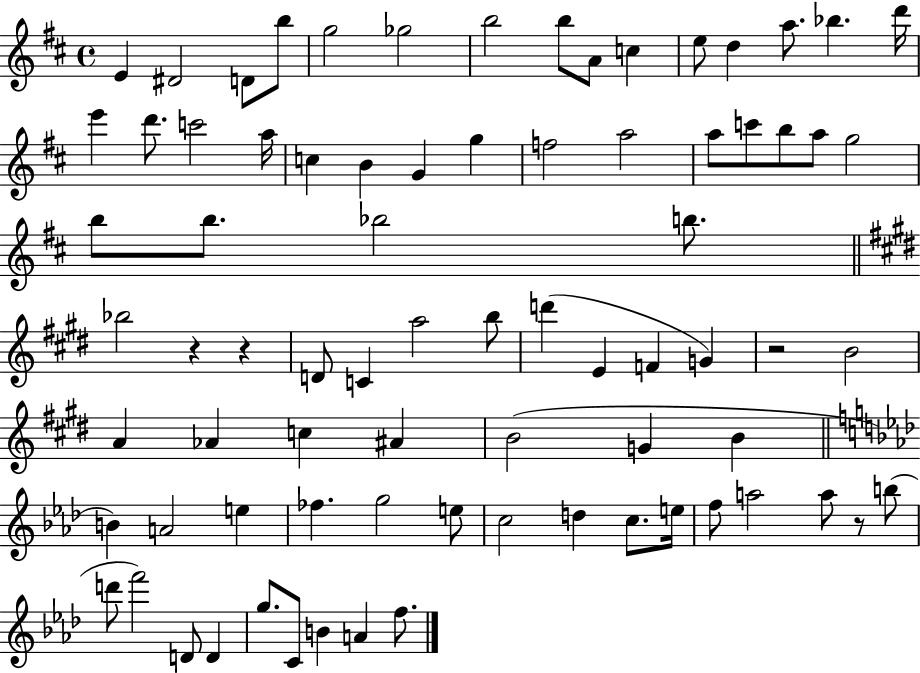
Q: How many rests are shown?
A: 4